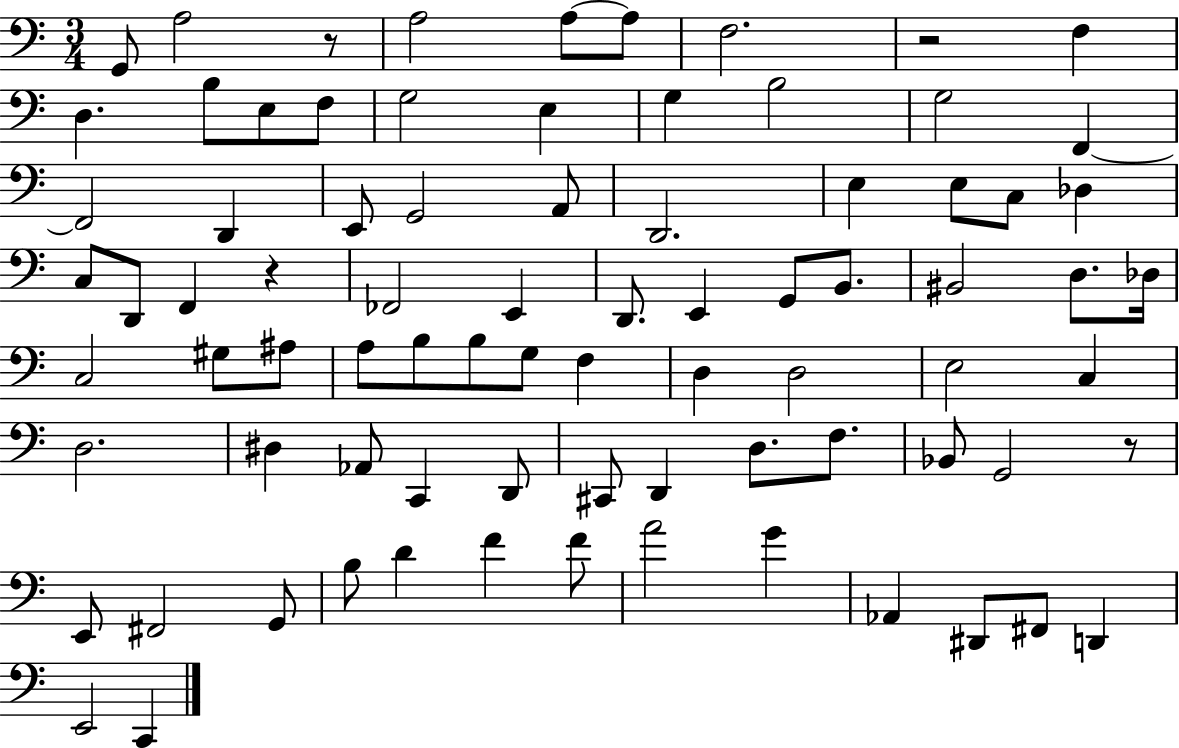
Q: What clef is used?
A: bass